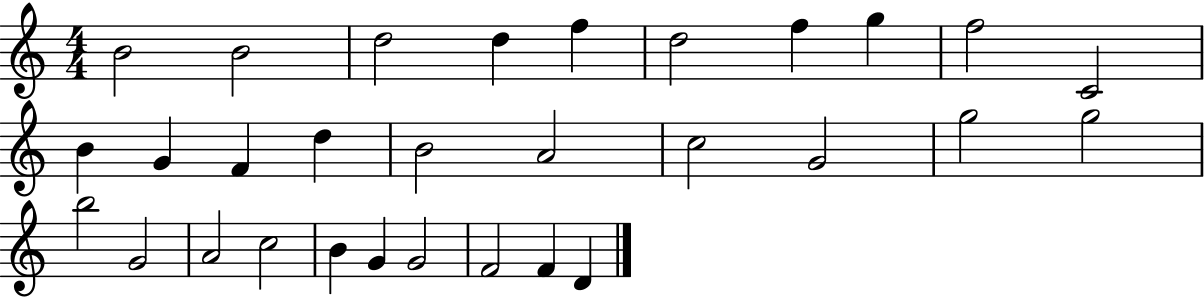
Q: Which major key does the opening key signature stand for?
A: C major